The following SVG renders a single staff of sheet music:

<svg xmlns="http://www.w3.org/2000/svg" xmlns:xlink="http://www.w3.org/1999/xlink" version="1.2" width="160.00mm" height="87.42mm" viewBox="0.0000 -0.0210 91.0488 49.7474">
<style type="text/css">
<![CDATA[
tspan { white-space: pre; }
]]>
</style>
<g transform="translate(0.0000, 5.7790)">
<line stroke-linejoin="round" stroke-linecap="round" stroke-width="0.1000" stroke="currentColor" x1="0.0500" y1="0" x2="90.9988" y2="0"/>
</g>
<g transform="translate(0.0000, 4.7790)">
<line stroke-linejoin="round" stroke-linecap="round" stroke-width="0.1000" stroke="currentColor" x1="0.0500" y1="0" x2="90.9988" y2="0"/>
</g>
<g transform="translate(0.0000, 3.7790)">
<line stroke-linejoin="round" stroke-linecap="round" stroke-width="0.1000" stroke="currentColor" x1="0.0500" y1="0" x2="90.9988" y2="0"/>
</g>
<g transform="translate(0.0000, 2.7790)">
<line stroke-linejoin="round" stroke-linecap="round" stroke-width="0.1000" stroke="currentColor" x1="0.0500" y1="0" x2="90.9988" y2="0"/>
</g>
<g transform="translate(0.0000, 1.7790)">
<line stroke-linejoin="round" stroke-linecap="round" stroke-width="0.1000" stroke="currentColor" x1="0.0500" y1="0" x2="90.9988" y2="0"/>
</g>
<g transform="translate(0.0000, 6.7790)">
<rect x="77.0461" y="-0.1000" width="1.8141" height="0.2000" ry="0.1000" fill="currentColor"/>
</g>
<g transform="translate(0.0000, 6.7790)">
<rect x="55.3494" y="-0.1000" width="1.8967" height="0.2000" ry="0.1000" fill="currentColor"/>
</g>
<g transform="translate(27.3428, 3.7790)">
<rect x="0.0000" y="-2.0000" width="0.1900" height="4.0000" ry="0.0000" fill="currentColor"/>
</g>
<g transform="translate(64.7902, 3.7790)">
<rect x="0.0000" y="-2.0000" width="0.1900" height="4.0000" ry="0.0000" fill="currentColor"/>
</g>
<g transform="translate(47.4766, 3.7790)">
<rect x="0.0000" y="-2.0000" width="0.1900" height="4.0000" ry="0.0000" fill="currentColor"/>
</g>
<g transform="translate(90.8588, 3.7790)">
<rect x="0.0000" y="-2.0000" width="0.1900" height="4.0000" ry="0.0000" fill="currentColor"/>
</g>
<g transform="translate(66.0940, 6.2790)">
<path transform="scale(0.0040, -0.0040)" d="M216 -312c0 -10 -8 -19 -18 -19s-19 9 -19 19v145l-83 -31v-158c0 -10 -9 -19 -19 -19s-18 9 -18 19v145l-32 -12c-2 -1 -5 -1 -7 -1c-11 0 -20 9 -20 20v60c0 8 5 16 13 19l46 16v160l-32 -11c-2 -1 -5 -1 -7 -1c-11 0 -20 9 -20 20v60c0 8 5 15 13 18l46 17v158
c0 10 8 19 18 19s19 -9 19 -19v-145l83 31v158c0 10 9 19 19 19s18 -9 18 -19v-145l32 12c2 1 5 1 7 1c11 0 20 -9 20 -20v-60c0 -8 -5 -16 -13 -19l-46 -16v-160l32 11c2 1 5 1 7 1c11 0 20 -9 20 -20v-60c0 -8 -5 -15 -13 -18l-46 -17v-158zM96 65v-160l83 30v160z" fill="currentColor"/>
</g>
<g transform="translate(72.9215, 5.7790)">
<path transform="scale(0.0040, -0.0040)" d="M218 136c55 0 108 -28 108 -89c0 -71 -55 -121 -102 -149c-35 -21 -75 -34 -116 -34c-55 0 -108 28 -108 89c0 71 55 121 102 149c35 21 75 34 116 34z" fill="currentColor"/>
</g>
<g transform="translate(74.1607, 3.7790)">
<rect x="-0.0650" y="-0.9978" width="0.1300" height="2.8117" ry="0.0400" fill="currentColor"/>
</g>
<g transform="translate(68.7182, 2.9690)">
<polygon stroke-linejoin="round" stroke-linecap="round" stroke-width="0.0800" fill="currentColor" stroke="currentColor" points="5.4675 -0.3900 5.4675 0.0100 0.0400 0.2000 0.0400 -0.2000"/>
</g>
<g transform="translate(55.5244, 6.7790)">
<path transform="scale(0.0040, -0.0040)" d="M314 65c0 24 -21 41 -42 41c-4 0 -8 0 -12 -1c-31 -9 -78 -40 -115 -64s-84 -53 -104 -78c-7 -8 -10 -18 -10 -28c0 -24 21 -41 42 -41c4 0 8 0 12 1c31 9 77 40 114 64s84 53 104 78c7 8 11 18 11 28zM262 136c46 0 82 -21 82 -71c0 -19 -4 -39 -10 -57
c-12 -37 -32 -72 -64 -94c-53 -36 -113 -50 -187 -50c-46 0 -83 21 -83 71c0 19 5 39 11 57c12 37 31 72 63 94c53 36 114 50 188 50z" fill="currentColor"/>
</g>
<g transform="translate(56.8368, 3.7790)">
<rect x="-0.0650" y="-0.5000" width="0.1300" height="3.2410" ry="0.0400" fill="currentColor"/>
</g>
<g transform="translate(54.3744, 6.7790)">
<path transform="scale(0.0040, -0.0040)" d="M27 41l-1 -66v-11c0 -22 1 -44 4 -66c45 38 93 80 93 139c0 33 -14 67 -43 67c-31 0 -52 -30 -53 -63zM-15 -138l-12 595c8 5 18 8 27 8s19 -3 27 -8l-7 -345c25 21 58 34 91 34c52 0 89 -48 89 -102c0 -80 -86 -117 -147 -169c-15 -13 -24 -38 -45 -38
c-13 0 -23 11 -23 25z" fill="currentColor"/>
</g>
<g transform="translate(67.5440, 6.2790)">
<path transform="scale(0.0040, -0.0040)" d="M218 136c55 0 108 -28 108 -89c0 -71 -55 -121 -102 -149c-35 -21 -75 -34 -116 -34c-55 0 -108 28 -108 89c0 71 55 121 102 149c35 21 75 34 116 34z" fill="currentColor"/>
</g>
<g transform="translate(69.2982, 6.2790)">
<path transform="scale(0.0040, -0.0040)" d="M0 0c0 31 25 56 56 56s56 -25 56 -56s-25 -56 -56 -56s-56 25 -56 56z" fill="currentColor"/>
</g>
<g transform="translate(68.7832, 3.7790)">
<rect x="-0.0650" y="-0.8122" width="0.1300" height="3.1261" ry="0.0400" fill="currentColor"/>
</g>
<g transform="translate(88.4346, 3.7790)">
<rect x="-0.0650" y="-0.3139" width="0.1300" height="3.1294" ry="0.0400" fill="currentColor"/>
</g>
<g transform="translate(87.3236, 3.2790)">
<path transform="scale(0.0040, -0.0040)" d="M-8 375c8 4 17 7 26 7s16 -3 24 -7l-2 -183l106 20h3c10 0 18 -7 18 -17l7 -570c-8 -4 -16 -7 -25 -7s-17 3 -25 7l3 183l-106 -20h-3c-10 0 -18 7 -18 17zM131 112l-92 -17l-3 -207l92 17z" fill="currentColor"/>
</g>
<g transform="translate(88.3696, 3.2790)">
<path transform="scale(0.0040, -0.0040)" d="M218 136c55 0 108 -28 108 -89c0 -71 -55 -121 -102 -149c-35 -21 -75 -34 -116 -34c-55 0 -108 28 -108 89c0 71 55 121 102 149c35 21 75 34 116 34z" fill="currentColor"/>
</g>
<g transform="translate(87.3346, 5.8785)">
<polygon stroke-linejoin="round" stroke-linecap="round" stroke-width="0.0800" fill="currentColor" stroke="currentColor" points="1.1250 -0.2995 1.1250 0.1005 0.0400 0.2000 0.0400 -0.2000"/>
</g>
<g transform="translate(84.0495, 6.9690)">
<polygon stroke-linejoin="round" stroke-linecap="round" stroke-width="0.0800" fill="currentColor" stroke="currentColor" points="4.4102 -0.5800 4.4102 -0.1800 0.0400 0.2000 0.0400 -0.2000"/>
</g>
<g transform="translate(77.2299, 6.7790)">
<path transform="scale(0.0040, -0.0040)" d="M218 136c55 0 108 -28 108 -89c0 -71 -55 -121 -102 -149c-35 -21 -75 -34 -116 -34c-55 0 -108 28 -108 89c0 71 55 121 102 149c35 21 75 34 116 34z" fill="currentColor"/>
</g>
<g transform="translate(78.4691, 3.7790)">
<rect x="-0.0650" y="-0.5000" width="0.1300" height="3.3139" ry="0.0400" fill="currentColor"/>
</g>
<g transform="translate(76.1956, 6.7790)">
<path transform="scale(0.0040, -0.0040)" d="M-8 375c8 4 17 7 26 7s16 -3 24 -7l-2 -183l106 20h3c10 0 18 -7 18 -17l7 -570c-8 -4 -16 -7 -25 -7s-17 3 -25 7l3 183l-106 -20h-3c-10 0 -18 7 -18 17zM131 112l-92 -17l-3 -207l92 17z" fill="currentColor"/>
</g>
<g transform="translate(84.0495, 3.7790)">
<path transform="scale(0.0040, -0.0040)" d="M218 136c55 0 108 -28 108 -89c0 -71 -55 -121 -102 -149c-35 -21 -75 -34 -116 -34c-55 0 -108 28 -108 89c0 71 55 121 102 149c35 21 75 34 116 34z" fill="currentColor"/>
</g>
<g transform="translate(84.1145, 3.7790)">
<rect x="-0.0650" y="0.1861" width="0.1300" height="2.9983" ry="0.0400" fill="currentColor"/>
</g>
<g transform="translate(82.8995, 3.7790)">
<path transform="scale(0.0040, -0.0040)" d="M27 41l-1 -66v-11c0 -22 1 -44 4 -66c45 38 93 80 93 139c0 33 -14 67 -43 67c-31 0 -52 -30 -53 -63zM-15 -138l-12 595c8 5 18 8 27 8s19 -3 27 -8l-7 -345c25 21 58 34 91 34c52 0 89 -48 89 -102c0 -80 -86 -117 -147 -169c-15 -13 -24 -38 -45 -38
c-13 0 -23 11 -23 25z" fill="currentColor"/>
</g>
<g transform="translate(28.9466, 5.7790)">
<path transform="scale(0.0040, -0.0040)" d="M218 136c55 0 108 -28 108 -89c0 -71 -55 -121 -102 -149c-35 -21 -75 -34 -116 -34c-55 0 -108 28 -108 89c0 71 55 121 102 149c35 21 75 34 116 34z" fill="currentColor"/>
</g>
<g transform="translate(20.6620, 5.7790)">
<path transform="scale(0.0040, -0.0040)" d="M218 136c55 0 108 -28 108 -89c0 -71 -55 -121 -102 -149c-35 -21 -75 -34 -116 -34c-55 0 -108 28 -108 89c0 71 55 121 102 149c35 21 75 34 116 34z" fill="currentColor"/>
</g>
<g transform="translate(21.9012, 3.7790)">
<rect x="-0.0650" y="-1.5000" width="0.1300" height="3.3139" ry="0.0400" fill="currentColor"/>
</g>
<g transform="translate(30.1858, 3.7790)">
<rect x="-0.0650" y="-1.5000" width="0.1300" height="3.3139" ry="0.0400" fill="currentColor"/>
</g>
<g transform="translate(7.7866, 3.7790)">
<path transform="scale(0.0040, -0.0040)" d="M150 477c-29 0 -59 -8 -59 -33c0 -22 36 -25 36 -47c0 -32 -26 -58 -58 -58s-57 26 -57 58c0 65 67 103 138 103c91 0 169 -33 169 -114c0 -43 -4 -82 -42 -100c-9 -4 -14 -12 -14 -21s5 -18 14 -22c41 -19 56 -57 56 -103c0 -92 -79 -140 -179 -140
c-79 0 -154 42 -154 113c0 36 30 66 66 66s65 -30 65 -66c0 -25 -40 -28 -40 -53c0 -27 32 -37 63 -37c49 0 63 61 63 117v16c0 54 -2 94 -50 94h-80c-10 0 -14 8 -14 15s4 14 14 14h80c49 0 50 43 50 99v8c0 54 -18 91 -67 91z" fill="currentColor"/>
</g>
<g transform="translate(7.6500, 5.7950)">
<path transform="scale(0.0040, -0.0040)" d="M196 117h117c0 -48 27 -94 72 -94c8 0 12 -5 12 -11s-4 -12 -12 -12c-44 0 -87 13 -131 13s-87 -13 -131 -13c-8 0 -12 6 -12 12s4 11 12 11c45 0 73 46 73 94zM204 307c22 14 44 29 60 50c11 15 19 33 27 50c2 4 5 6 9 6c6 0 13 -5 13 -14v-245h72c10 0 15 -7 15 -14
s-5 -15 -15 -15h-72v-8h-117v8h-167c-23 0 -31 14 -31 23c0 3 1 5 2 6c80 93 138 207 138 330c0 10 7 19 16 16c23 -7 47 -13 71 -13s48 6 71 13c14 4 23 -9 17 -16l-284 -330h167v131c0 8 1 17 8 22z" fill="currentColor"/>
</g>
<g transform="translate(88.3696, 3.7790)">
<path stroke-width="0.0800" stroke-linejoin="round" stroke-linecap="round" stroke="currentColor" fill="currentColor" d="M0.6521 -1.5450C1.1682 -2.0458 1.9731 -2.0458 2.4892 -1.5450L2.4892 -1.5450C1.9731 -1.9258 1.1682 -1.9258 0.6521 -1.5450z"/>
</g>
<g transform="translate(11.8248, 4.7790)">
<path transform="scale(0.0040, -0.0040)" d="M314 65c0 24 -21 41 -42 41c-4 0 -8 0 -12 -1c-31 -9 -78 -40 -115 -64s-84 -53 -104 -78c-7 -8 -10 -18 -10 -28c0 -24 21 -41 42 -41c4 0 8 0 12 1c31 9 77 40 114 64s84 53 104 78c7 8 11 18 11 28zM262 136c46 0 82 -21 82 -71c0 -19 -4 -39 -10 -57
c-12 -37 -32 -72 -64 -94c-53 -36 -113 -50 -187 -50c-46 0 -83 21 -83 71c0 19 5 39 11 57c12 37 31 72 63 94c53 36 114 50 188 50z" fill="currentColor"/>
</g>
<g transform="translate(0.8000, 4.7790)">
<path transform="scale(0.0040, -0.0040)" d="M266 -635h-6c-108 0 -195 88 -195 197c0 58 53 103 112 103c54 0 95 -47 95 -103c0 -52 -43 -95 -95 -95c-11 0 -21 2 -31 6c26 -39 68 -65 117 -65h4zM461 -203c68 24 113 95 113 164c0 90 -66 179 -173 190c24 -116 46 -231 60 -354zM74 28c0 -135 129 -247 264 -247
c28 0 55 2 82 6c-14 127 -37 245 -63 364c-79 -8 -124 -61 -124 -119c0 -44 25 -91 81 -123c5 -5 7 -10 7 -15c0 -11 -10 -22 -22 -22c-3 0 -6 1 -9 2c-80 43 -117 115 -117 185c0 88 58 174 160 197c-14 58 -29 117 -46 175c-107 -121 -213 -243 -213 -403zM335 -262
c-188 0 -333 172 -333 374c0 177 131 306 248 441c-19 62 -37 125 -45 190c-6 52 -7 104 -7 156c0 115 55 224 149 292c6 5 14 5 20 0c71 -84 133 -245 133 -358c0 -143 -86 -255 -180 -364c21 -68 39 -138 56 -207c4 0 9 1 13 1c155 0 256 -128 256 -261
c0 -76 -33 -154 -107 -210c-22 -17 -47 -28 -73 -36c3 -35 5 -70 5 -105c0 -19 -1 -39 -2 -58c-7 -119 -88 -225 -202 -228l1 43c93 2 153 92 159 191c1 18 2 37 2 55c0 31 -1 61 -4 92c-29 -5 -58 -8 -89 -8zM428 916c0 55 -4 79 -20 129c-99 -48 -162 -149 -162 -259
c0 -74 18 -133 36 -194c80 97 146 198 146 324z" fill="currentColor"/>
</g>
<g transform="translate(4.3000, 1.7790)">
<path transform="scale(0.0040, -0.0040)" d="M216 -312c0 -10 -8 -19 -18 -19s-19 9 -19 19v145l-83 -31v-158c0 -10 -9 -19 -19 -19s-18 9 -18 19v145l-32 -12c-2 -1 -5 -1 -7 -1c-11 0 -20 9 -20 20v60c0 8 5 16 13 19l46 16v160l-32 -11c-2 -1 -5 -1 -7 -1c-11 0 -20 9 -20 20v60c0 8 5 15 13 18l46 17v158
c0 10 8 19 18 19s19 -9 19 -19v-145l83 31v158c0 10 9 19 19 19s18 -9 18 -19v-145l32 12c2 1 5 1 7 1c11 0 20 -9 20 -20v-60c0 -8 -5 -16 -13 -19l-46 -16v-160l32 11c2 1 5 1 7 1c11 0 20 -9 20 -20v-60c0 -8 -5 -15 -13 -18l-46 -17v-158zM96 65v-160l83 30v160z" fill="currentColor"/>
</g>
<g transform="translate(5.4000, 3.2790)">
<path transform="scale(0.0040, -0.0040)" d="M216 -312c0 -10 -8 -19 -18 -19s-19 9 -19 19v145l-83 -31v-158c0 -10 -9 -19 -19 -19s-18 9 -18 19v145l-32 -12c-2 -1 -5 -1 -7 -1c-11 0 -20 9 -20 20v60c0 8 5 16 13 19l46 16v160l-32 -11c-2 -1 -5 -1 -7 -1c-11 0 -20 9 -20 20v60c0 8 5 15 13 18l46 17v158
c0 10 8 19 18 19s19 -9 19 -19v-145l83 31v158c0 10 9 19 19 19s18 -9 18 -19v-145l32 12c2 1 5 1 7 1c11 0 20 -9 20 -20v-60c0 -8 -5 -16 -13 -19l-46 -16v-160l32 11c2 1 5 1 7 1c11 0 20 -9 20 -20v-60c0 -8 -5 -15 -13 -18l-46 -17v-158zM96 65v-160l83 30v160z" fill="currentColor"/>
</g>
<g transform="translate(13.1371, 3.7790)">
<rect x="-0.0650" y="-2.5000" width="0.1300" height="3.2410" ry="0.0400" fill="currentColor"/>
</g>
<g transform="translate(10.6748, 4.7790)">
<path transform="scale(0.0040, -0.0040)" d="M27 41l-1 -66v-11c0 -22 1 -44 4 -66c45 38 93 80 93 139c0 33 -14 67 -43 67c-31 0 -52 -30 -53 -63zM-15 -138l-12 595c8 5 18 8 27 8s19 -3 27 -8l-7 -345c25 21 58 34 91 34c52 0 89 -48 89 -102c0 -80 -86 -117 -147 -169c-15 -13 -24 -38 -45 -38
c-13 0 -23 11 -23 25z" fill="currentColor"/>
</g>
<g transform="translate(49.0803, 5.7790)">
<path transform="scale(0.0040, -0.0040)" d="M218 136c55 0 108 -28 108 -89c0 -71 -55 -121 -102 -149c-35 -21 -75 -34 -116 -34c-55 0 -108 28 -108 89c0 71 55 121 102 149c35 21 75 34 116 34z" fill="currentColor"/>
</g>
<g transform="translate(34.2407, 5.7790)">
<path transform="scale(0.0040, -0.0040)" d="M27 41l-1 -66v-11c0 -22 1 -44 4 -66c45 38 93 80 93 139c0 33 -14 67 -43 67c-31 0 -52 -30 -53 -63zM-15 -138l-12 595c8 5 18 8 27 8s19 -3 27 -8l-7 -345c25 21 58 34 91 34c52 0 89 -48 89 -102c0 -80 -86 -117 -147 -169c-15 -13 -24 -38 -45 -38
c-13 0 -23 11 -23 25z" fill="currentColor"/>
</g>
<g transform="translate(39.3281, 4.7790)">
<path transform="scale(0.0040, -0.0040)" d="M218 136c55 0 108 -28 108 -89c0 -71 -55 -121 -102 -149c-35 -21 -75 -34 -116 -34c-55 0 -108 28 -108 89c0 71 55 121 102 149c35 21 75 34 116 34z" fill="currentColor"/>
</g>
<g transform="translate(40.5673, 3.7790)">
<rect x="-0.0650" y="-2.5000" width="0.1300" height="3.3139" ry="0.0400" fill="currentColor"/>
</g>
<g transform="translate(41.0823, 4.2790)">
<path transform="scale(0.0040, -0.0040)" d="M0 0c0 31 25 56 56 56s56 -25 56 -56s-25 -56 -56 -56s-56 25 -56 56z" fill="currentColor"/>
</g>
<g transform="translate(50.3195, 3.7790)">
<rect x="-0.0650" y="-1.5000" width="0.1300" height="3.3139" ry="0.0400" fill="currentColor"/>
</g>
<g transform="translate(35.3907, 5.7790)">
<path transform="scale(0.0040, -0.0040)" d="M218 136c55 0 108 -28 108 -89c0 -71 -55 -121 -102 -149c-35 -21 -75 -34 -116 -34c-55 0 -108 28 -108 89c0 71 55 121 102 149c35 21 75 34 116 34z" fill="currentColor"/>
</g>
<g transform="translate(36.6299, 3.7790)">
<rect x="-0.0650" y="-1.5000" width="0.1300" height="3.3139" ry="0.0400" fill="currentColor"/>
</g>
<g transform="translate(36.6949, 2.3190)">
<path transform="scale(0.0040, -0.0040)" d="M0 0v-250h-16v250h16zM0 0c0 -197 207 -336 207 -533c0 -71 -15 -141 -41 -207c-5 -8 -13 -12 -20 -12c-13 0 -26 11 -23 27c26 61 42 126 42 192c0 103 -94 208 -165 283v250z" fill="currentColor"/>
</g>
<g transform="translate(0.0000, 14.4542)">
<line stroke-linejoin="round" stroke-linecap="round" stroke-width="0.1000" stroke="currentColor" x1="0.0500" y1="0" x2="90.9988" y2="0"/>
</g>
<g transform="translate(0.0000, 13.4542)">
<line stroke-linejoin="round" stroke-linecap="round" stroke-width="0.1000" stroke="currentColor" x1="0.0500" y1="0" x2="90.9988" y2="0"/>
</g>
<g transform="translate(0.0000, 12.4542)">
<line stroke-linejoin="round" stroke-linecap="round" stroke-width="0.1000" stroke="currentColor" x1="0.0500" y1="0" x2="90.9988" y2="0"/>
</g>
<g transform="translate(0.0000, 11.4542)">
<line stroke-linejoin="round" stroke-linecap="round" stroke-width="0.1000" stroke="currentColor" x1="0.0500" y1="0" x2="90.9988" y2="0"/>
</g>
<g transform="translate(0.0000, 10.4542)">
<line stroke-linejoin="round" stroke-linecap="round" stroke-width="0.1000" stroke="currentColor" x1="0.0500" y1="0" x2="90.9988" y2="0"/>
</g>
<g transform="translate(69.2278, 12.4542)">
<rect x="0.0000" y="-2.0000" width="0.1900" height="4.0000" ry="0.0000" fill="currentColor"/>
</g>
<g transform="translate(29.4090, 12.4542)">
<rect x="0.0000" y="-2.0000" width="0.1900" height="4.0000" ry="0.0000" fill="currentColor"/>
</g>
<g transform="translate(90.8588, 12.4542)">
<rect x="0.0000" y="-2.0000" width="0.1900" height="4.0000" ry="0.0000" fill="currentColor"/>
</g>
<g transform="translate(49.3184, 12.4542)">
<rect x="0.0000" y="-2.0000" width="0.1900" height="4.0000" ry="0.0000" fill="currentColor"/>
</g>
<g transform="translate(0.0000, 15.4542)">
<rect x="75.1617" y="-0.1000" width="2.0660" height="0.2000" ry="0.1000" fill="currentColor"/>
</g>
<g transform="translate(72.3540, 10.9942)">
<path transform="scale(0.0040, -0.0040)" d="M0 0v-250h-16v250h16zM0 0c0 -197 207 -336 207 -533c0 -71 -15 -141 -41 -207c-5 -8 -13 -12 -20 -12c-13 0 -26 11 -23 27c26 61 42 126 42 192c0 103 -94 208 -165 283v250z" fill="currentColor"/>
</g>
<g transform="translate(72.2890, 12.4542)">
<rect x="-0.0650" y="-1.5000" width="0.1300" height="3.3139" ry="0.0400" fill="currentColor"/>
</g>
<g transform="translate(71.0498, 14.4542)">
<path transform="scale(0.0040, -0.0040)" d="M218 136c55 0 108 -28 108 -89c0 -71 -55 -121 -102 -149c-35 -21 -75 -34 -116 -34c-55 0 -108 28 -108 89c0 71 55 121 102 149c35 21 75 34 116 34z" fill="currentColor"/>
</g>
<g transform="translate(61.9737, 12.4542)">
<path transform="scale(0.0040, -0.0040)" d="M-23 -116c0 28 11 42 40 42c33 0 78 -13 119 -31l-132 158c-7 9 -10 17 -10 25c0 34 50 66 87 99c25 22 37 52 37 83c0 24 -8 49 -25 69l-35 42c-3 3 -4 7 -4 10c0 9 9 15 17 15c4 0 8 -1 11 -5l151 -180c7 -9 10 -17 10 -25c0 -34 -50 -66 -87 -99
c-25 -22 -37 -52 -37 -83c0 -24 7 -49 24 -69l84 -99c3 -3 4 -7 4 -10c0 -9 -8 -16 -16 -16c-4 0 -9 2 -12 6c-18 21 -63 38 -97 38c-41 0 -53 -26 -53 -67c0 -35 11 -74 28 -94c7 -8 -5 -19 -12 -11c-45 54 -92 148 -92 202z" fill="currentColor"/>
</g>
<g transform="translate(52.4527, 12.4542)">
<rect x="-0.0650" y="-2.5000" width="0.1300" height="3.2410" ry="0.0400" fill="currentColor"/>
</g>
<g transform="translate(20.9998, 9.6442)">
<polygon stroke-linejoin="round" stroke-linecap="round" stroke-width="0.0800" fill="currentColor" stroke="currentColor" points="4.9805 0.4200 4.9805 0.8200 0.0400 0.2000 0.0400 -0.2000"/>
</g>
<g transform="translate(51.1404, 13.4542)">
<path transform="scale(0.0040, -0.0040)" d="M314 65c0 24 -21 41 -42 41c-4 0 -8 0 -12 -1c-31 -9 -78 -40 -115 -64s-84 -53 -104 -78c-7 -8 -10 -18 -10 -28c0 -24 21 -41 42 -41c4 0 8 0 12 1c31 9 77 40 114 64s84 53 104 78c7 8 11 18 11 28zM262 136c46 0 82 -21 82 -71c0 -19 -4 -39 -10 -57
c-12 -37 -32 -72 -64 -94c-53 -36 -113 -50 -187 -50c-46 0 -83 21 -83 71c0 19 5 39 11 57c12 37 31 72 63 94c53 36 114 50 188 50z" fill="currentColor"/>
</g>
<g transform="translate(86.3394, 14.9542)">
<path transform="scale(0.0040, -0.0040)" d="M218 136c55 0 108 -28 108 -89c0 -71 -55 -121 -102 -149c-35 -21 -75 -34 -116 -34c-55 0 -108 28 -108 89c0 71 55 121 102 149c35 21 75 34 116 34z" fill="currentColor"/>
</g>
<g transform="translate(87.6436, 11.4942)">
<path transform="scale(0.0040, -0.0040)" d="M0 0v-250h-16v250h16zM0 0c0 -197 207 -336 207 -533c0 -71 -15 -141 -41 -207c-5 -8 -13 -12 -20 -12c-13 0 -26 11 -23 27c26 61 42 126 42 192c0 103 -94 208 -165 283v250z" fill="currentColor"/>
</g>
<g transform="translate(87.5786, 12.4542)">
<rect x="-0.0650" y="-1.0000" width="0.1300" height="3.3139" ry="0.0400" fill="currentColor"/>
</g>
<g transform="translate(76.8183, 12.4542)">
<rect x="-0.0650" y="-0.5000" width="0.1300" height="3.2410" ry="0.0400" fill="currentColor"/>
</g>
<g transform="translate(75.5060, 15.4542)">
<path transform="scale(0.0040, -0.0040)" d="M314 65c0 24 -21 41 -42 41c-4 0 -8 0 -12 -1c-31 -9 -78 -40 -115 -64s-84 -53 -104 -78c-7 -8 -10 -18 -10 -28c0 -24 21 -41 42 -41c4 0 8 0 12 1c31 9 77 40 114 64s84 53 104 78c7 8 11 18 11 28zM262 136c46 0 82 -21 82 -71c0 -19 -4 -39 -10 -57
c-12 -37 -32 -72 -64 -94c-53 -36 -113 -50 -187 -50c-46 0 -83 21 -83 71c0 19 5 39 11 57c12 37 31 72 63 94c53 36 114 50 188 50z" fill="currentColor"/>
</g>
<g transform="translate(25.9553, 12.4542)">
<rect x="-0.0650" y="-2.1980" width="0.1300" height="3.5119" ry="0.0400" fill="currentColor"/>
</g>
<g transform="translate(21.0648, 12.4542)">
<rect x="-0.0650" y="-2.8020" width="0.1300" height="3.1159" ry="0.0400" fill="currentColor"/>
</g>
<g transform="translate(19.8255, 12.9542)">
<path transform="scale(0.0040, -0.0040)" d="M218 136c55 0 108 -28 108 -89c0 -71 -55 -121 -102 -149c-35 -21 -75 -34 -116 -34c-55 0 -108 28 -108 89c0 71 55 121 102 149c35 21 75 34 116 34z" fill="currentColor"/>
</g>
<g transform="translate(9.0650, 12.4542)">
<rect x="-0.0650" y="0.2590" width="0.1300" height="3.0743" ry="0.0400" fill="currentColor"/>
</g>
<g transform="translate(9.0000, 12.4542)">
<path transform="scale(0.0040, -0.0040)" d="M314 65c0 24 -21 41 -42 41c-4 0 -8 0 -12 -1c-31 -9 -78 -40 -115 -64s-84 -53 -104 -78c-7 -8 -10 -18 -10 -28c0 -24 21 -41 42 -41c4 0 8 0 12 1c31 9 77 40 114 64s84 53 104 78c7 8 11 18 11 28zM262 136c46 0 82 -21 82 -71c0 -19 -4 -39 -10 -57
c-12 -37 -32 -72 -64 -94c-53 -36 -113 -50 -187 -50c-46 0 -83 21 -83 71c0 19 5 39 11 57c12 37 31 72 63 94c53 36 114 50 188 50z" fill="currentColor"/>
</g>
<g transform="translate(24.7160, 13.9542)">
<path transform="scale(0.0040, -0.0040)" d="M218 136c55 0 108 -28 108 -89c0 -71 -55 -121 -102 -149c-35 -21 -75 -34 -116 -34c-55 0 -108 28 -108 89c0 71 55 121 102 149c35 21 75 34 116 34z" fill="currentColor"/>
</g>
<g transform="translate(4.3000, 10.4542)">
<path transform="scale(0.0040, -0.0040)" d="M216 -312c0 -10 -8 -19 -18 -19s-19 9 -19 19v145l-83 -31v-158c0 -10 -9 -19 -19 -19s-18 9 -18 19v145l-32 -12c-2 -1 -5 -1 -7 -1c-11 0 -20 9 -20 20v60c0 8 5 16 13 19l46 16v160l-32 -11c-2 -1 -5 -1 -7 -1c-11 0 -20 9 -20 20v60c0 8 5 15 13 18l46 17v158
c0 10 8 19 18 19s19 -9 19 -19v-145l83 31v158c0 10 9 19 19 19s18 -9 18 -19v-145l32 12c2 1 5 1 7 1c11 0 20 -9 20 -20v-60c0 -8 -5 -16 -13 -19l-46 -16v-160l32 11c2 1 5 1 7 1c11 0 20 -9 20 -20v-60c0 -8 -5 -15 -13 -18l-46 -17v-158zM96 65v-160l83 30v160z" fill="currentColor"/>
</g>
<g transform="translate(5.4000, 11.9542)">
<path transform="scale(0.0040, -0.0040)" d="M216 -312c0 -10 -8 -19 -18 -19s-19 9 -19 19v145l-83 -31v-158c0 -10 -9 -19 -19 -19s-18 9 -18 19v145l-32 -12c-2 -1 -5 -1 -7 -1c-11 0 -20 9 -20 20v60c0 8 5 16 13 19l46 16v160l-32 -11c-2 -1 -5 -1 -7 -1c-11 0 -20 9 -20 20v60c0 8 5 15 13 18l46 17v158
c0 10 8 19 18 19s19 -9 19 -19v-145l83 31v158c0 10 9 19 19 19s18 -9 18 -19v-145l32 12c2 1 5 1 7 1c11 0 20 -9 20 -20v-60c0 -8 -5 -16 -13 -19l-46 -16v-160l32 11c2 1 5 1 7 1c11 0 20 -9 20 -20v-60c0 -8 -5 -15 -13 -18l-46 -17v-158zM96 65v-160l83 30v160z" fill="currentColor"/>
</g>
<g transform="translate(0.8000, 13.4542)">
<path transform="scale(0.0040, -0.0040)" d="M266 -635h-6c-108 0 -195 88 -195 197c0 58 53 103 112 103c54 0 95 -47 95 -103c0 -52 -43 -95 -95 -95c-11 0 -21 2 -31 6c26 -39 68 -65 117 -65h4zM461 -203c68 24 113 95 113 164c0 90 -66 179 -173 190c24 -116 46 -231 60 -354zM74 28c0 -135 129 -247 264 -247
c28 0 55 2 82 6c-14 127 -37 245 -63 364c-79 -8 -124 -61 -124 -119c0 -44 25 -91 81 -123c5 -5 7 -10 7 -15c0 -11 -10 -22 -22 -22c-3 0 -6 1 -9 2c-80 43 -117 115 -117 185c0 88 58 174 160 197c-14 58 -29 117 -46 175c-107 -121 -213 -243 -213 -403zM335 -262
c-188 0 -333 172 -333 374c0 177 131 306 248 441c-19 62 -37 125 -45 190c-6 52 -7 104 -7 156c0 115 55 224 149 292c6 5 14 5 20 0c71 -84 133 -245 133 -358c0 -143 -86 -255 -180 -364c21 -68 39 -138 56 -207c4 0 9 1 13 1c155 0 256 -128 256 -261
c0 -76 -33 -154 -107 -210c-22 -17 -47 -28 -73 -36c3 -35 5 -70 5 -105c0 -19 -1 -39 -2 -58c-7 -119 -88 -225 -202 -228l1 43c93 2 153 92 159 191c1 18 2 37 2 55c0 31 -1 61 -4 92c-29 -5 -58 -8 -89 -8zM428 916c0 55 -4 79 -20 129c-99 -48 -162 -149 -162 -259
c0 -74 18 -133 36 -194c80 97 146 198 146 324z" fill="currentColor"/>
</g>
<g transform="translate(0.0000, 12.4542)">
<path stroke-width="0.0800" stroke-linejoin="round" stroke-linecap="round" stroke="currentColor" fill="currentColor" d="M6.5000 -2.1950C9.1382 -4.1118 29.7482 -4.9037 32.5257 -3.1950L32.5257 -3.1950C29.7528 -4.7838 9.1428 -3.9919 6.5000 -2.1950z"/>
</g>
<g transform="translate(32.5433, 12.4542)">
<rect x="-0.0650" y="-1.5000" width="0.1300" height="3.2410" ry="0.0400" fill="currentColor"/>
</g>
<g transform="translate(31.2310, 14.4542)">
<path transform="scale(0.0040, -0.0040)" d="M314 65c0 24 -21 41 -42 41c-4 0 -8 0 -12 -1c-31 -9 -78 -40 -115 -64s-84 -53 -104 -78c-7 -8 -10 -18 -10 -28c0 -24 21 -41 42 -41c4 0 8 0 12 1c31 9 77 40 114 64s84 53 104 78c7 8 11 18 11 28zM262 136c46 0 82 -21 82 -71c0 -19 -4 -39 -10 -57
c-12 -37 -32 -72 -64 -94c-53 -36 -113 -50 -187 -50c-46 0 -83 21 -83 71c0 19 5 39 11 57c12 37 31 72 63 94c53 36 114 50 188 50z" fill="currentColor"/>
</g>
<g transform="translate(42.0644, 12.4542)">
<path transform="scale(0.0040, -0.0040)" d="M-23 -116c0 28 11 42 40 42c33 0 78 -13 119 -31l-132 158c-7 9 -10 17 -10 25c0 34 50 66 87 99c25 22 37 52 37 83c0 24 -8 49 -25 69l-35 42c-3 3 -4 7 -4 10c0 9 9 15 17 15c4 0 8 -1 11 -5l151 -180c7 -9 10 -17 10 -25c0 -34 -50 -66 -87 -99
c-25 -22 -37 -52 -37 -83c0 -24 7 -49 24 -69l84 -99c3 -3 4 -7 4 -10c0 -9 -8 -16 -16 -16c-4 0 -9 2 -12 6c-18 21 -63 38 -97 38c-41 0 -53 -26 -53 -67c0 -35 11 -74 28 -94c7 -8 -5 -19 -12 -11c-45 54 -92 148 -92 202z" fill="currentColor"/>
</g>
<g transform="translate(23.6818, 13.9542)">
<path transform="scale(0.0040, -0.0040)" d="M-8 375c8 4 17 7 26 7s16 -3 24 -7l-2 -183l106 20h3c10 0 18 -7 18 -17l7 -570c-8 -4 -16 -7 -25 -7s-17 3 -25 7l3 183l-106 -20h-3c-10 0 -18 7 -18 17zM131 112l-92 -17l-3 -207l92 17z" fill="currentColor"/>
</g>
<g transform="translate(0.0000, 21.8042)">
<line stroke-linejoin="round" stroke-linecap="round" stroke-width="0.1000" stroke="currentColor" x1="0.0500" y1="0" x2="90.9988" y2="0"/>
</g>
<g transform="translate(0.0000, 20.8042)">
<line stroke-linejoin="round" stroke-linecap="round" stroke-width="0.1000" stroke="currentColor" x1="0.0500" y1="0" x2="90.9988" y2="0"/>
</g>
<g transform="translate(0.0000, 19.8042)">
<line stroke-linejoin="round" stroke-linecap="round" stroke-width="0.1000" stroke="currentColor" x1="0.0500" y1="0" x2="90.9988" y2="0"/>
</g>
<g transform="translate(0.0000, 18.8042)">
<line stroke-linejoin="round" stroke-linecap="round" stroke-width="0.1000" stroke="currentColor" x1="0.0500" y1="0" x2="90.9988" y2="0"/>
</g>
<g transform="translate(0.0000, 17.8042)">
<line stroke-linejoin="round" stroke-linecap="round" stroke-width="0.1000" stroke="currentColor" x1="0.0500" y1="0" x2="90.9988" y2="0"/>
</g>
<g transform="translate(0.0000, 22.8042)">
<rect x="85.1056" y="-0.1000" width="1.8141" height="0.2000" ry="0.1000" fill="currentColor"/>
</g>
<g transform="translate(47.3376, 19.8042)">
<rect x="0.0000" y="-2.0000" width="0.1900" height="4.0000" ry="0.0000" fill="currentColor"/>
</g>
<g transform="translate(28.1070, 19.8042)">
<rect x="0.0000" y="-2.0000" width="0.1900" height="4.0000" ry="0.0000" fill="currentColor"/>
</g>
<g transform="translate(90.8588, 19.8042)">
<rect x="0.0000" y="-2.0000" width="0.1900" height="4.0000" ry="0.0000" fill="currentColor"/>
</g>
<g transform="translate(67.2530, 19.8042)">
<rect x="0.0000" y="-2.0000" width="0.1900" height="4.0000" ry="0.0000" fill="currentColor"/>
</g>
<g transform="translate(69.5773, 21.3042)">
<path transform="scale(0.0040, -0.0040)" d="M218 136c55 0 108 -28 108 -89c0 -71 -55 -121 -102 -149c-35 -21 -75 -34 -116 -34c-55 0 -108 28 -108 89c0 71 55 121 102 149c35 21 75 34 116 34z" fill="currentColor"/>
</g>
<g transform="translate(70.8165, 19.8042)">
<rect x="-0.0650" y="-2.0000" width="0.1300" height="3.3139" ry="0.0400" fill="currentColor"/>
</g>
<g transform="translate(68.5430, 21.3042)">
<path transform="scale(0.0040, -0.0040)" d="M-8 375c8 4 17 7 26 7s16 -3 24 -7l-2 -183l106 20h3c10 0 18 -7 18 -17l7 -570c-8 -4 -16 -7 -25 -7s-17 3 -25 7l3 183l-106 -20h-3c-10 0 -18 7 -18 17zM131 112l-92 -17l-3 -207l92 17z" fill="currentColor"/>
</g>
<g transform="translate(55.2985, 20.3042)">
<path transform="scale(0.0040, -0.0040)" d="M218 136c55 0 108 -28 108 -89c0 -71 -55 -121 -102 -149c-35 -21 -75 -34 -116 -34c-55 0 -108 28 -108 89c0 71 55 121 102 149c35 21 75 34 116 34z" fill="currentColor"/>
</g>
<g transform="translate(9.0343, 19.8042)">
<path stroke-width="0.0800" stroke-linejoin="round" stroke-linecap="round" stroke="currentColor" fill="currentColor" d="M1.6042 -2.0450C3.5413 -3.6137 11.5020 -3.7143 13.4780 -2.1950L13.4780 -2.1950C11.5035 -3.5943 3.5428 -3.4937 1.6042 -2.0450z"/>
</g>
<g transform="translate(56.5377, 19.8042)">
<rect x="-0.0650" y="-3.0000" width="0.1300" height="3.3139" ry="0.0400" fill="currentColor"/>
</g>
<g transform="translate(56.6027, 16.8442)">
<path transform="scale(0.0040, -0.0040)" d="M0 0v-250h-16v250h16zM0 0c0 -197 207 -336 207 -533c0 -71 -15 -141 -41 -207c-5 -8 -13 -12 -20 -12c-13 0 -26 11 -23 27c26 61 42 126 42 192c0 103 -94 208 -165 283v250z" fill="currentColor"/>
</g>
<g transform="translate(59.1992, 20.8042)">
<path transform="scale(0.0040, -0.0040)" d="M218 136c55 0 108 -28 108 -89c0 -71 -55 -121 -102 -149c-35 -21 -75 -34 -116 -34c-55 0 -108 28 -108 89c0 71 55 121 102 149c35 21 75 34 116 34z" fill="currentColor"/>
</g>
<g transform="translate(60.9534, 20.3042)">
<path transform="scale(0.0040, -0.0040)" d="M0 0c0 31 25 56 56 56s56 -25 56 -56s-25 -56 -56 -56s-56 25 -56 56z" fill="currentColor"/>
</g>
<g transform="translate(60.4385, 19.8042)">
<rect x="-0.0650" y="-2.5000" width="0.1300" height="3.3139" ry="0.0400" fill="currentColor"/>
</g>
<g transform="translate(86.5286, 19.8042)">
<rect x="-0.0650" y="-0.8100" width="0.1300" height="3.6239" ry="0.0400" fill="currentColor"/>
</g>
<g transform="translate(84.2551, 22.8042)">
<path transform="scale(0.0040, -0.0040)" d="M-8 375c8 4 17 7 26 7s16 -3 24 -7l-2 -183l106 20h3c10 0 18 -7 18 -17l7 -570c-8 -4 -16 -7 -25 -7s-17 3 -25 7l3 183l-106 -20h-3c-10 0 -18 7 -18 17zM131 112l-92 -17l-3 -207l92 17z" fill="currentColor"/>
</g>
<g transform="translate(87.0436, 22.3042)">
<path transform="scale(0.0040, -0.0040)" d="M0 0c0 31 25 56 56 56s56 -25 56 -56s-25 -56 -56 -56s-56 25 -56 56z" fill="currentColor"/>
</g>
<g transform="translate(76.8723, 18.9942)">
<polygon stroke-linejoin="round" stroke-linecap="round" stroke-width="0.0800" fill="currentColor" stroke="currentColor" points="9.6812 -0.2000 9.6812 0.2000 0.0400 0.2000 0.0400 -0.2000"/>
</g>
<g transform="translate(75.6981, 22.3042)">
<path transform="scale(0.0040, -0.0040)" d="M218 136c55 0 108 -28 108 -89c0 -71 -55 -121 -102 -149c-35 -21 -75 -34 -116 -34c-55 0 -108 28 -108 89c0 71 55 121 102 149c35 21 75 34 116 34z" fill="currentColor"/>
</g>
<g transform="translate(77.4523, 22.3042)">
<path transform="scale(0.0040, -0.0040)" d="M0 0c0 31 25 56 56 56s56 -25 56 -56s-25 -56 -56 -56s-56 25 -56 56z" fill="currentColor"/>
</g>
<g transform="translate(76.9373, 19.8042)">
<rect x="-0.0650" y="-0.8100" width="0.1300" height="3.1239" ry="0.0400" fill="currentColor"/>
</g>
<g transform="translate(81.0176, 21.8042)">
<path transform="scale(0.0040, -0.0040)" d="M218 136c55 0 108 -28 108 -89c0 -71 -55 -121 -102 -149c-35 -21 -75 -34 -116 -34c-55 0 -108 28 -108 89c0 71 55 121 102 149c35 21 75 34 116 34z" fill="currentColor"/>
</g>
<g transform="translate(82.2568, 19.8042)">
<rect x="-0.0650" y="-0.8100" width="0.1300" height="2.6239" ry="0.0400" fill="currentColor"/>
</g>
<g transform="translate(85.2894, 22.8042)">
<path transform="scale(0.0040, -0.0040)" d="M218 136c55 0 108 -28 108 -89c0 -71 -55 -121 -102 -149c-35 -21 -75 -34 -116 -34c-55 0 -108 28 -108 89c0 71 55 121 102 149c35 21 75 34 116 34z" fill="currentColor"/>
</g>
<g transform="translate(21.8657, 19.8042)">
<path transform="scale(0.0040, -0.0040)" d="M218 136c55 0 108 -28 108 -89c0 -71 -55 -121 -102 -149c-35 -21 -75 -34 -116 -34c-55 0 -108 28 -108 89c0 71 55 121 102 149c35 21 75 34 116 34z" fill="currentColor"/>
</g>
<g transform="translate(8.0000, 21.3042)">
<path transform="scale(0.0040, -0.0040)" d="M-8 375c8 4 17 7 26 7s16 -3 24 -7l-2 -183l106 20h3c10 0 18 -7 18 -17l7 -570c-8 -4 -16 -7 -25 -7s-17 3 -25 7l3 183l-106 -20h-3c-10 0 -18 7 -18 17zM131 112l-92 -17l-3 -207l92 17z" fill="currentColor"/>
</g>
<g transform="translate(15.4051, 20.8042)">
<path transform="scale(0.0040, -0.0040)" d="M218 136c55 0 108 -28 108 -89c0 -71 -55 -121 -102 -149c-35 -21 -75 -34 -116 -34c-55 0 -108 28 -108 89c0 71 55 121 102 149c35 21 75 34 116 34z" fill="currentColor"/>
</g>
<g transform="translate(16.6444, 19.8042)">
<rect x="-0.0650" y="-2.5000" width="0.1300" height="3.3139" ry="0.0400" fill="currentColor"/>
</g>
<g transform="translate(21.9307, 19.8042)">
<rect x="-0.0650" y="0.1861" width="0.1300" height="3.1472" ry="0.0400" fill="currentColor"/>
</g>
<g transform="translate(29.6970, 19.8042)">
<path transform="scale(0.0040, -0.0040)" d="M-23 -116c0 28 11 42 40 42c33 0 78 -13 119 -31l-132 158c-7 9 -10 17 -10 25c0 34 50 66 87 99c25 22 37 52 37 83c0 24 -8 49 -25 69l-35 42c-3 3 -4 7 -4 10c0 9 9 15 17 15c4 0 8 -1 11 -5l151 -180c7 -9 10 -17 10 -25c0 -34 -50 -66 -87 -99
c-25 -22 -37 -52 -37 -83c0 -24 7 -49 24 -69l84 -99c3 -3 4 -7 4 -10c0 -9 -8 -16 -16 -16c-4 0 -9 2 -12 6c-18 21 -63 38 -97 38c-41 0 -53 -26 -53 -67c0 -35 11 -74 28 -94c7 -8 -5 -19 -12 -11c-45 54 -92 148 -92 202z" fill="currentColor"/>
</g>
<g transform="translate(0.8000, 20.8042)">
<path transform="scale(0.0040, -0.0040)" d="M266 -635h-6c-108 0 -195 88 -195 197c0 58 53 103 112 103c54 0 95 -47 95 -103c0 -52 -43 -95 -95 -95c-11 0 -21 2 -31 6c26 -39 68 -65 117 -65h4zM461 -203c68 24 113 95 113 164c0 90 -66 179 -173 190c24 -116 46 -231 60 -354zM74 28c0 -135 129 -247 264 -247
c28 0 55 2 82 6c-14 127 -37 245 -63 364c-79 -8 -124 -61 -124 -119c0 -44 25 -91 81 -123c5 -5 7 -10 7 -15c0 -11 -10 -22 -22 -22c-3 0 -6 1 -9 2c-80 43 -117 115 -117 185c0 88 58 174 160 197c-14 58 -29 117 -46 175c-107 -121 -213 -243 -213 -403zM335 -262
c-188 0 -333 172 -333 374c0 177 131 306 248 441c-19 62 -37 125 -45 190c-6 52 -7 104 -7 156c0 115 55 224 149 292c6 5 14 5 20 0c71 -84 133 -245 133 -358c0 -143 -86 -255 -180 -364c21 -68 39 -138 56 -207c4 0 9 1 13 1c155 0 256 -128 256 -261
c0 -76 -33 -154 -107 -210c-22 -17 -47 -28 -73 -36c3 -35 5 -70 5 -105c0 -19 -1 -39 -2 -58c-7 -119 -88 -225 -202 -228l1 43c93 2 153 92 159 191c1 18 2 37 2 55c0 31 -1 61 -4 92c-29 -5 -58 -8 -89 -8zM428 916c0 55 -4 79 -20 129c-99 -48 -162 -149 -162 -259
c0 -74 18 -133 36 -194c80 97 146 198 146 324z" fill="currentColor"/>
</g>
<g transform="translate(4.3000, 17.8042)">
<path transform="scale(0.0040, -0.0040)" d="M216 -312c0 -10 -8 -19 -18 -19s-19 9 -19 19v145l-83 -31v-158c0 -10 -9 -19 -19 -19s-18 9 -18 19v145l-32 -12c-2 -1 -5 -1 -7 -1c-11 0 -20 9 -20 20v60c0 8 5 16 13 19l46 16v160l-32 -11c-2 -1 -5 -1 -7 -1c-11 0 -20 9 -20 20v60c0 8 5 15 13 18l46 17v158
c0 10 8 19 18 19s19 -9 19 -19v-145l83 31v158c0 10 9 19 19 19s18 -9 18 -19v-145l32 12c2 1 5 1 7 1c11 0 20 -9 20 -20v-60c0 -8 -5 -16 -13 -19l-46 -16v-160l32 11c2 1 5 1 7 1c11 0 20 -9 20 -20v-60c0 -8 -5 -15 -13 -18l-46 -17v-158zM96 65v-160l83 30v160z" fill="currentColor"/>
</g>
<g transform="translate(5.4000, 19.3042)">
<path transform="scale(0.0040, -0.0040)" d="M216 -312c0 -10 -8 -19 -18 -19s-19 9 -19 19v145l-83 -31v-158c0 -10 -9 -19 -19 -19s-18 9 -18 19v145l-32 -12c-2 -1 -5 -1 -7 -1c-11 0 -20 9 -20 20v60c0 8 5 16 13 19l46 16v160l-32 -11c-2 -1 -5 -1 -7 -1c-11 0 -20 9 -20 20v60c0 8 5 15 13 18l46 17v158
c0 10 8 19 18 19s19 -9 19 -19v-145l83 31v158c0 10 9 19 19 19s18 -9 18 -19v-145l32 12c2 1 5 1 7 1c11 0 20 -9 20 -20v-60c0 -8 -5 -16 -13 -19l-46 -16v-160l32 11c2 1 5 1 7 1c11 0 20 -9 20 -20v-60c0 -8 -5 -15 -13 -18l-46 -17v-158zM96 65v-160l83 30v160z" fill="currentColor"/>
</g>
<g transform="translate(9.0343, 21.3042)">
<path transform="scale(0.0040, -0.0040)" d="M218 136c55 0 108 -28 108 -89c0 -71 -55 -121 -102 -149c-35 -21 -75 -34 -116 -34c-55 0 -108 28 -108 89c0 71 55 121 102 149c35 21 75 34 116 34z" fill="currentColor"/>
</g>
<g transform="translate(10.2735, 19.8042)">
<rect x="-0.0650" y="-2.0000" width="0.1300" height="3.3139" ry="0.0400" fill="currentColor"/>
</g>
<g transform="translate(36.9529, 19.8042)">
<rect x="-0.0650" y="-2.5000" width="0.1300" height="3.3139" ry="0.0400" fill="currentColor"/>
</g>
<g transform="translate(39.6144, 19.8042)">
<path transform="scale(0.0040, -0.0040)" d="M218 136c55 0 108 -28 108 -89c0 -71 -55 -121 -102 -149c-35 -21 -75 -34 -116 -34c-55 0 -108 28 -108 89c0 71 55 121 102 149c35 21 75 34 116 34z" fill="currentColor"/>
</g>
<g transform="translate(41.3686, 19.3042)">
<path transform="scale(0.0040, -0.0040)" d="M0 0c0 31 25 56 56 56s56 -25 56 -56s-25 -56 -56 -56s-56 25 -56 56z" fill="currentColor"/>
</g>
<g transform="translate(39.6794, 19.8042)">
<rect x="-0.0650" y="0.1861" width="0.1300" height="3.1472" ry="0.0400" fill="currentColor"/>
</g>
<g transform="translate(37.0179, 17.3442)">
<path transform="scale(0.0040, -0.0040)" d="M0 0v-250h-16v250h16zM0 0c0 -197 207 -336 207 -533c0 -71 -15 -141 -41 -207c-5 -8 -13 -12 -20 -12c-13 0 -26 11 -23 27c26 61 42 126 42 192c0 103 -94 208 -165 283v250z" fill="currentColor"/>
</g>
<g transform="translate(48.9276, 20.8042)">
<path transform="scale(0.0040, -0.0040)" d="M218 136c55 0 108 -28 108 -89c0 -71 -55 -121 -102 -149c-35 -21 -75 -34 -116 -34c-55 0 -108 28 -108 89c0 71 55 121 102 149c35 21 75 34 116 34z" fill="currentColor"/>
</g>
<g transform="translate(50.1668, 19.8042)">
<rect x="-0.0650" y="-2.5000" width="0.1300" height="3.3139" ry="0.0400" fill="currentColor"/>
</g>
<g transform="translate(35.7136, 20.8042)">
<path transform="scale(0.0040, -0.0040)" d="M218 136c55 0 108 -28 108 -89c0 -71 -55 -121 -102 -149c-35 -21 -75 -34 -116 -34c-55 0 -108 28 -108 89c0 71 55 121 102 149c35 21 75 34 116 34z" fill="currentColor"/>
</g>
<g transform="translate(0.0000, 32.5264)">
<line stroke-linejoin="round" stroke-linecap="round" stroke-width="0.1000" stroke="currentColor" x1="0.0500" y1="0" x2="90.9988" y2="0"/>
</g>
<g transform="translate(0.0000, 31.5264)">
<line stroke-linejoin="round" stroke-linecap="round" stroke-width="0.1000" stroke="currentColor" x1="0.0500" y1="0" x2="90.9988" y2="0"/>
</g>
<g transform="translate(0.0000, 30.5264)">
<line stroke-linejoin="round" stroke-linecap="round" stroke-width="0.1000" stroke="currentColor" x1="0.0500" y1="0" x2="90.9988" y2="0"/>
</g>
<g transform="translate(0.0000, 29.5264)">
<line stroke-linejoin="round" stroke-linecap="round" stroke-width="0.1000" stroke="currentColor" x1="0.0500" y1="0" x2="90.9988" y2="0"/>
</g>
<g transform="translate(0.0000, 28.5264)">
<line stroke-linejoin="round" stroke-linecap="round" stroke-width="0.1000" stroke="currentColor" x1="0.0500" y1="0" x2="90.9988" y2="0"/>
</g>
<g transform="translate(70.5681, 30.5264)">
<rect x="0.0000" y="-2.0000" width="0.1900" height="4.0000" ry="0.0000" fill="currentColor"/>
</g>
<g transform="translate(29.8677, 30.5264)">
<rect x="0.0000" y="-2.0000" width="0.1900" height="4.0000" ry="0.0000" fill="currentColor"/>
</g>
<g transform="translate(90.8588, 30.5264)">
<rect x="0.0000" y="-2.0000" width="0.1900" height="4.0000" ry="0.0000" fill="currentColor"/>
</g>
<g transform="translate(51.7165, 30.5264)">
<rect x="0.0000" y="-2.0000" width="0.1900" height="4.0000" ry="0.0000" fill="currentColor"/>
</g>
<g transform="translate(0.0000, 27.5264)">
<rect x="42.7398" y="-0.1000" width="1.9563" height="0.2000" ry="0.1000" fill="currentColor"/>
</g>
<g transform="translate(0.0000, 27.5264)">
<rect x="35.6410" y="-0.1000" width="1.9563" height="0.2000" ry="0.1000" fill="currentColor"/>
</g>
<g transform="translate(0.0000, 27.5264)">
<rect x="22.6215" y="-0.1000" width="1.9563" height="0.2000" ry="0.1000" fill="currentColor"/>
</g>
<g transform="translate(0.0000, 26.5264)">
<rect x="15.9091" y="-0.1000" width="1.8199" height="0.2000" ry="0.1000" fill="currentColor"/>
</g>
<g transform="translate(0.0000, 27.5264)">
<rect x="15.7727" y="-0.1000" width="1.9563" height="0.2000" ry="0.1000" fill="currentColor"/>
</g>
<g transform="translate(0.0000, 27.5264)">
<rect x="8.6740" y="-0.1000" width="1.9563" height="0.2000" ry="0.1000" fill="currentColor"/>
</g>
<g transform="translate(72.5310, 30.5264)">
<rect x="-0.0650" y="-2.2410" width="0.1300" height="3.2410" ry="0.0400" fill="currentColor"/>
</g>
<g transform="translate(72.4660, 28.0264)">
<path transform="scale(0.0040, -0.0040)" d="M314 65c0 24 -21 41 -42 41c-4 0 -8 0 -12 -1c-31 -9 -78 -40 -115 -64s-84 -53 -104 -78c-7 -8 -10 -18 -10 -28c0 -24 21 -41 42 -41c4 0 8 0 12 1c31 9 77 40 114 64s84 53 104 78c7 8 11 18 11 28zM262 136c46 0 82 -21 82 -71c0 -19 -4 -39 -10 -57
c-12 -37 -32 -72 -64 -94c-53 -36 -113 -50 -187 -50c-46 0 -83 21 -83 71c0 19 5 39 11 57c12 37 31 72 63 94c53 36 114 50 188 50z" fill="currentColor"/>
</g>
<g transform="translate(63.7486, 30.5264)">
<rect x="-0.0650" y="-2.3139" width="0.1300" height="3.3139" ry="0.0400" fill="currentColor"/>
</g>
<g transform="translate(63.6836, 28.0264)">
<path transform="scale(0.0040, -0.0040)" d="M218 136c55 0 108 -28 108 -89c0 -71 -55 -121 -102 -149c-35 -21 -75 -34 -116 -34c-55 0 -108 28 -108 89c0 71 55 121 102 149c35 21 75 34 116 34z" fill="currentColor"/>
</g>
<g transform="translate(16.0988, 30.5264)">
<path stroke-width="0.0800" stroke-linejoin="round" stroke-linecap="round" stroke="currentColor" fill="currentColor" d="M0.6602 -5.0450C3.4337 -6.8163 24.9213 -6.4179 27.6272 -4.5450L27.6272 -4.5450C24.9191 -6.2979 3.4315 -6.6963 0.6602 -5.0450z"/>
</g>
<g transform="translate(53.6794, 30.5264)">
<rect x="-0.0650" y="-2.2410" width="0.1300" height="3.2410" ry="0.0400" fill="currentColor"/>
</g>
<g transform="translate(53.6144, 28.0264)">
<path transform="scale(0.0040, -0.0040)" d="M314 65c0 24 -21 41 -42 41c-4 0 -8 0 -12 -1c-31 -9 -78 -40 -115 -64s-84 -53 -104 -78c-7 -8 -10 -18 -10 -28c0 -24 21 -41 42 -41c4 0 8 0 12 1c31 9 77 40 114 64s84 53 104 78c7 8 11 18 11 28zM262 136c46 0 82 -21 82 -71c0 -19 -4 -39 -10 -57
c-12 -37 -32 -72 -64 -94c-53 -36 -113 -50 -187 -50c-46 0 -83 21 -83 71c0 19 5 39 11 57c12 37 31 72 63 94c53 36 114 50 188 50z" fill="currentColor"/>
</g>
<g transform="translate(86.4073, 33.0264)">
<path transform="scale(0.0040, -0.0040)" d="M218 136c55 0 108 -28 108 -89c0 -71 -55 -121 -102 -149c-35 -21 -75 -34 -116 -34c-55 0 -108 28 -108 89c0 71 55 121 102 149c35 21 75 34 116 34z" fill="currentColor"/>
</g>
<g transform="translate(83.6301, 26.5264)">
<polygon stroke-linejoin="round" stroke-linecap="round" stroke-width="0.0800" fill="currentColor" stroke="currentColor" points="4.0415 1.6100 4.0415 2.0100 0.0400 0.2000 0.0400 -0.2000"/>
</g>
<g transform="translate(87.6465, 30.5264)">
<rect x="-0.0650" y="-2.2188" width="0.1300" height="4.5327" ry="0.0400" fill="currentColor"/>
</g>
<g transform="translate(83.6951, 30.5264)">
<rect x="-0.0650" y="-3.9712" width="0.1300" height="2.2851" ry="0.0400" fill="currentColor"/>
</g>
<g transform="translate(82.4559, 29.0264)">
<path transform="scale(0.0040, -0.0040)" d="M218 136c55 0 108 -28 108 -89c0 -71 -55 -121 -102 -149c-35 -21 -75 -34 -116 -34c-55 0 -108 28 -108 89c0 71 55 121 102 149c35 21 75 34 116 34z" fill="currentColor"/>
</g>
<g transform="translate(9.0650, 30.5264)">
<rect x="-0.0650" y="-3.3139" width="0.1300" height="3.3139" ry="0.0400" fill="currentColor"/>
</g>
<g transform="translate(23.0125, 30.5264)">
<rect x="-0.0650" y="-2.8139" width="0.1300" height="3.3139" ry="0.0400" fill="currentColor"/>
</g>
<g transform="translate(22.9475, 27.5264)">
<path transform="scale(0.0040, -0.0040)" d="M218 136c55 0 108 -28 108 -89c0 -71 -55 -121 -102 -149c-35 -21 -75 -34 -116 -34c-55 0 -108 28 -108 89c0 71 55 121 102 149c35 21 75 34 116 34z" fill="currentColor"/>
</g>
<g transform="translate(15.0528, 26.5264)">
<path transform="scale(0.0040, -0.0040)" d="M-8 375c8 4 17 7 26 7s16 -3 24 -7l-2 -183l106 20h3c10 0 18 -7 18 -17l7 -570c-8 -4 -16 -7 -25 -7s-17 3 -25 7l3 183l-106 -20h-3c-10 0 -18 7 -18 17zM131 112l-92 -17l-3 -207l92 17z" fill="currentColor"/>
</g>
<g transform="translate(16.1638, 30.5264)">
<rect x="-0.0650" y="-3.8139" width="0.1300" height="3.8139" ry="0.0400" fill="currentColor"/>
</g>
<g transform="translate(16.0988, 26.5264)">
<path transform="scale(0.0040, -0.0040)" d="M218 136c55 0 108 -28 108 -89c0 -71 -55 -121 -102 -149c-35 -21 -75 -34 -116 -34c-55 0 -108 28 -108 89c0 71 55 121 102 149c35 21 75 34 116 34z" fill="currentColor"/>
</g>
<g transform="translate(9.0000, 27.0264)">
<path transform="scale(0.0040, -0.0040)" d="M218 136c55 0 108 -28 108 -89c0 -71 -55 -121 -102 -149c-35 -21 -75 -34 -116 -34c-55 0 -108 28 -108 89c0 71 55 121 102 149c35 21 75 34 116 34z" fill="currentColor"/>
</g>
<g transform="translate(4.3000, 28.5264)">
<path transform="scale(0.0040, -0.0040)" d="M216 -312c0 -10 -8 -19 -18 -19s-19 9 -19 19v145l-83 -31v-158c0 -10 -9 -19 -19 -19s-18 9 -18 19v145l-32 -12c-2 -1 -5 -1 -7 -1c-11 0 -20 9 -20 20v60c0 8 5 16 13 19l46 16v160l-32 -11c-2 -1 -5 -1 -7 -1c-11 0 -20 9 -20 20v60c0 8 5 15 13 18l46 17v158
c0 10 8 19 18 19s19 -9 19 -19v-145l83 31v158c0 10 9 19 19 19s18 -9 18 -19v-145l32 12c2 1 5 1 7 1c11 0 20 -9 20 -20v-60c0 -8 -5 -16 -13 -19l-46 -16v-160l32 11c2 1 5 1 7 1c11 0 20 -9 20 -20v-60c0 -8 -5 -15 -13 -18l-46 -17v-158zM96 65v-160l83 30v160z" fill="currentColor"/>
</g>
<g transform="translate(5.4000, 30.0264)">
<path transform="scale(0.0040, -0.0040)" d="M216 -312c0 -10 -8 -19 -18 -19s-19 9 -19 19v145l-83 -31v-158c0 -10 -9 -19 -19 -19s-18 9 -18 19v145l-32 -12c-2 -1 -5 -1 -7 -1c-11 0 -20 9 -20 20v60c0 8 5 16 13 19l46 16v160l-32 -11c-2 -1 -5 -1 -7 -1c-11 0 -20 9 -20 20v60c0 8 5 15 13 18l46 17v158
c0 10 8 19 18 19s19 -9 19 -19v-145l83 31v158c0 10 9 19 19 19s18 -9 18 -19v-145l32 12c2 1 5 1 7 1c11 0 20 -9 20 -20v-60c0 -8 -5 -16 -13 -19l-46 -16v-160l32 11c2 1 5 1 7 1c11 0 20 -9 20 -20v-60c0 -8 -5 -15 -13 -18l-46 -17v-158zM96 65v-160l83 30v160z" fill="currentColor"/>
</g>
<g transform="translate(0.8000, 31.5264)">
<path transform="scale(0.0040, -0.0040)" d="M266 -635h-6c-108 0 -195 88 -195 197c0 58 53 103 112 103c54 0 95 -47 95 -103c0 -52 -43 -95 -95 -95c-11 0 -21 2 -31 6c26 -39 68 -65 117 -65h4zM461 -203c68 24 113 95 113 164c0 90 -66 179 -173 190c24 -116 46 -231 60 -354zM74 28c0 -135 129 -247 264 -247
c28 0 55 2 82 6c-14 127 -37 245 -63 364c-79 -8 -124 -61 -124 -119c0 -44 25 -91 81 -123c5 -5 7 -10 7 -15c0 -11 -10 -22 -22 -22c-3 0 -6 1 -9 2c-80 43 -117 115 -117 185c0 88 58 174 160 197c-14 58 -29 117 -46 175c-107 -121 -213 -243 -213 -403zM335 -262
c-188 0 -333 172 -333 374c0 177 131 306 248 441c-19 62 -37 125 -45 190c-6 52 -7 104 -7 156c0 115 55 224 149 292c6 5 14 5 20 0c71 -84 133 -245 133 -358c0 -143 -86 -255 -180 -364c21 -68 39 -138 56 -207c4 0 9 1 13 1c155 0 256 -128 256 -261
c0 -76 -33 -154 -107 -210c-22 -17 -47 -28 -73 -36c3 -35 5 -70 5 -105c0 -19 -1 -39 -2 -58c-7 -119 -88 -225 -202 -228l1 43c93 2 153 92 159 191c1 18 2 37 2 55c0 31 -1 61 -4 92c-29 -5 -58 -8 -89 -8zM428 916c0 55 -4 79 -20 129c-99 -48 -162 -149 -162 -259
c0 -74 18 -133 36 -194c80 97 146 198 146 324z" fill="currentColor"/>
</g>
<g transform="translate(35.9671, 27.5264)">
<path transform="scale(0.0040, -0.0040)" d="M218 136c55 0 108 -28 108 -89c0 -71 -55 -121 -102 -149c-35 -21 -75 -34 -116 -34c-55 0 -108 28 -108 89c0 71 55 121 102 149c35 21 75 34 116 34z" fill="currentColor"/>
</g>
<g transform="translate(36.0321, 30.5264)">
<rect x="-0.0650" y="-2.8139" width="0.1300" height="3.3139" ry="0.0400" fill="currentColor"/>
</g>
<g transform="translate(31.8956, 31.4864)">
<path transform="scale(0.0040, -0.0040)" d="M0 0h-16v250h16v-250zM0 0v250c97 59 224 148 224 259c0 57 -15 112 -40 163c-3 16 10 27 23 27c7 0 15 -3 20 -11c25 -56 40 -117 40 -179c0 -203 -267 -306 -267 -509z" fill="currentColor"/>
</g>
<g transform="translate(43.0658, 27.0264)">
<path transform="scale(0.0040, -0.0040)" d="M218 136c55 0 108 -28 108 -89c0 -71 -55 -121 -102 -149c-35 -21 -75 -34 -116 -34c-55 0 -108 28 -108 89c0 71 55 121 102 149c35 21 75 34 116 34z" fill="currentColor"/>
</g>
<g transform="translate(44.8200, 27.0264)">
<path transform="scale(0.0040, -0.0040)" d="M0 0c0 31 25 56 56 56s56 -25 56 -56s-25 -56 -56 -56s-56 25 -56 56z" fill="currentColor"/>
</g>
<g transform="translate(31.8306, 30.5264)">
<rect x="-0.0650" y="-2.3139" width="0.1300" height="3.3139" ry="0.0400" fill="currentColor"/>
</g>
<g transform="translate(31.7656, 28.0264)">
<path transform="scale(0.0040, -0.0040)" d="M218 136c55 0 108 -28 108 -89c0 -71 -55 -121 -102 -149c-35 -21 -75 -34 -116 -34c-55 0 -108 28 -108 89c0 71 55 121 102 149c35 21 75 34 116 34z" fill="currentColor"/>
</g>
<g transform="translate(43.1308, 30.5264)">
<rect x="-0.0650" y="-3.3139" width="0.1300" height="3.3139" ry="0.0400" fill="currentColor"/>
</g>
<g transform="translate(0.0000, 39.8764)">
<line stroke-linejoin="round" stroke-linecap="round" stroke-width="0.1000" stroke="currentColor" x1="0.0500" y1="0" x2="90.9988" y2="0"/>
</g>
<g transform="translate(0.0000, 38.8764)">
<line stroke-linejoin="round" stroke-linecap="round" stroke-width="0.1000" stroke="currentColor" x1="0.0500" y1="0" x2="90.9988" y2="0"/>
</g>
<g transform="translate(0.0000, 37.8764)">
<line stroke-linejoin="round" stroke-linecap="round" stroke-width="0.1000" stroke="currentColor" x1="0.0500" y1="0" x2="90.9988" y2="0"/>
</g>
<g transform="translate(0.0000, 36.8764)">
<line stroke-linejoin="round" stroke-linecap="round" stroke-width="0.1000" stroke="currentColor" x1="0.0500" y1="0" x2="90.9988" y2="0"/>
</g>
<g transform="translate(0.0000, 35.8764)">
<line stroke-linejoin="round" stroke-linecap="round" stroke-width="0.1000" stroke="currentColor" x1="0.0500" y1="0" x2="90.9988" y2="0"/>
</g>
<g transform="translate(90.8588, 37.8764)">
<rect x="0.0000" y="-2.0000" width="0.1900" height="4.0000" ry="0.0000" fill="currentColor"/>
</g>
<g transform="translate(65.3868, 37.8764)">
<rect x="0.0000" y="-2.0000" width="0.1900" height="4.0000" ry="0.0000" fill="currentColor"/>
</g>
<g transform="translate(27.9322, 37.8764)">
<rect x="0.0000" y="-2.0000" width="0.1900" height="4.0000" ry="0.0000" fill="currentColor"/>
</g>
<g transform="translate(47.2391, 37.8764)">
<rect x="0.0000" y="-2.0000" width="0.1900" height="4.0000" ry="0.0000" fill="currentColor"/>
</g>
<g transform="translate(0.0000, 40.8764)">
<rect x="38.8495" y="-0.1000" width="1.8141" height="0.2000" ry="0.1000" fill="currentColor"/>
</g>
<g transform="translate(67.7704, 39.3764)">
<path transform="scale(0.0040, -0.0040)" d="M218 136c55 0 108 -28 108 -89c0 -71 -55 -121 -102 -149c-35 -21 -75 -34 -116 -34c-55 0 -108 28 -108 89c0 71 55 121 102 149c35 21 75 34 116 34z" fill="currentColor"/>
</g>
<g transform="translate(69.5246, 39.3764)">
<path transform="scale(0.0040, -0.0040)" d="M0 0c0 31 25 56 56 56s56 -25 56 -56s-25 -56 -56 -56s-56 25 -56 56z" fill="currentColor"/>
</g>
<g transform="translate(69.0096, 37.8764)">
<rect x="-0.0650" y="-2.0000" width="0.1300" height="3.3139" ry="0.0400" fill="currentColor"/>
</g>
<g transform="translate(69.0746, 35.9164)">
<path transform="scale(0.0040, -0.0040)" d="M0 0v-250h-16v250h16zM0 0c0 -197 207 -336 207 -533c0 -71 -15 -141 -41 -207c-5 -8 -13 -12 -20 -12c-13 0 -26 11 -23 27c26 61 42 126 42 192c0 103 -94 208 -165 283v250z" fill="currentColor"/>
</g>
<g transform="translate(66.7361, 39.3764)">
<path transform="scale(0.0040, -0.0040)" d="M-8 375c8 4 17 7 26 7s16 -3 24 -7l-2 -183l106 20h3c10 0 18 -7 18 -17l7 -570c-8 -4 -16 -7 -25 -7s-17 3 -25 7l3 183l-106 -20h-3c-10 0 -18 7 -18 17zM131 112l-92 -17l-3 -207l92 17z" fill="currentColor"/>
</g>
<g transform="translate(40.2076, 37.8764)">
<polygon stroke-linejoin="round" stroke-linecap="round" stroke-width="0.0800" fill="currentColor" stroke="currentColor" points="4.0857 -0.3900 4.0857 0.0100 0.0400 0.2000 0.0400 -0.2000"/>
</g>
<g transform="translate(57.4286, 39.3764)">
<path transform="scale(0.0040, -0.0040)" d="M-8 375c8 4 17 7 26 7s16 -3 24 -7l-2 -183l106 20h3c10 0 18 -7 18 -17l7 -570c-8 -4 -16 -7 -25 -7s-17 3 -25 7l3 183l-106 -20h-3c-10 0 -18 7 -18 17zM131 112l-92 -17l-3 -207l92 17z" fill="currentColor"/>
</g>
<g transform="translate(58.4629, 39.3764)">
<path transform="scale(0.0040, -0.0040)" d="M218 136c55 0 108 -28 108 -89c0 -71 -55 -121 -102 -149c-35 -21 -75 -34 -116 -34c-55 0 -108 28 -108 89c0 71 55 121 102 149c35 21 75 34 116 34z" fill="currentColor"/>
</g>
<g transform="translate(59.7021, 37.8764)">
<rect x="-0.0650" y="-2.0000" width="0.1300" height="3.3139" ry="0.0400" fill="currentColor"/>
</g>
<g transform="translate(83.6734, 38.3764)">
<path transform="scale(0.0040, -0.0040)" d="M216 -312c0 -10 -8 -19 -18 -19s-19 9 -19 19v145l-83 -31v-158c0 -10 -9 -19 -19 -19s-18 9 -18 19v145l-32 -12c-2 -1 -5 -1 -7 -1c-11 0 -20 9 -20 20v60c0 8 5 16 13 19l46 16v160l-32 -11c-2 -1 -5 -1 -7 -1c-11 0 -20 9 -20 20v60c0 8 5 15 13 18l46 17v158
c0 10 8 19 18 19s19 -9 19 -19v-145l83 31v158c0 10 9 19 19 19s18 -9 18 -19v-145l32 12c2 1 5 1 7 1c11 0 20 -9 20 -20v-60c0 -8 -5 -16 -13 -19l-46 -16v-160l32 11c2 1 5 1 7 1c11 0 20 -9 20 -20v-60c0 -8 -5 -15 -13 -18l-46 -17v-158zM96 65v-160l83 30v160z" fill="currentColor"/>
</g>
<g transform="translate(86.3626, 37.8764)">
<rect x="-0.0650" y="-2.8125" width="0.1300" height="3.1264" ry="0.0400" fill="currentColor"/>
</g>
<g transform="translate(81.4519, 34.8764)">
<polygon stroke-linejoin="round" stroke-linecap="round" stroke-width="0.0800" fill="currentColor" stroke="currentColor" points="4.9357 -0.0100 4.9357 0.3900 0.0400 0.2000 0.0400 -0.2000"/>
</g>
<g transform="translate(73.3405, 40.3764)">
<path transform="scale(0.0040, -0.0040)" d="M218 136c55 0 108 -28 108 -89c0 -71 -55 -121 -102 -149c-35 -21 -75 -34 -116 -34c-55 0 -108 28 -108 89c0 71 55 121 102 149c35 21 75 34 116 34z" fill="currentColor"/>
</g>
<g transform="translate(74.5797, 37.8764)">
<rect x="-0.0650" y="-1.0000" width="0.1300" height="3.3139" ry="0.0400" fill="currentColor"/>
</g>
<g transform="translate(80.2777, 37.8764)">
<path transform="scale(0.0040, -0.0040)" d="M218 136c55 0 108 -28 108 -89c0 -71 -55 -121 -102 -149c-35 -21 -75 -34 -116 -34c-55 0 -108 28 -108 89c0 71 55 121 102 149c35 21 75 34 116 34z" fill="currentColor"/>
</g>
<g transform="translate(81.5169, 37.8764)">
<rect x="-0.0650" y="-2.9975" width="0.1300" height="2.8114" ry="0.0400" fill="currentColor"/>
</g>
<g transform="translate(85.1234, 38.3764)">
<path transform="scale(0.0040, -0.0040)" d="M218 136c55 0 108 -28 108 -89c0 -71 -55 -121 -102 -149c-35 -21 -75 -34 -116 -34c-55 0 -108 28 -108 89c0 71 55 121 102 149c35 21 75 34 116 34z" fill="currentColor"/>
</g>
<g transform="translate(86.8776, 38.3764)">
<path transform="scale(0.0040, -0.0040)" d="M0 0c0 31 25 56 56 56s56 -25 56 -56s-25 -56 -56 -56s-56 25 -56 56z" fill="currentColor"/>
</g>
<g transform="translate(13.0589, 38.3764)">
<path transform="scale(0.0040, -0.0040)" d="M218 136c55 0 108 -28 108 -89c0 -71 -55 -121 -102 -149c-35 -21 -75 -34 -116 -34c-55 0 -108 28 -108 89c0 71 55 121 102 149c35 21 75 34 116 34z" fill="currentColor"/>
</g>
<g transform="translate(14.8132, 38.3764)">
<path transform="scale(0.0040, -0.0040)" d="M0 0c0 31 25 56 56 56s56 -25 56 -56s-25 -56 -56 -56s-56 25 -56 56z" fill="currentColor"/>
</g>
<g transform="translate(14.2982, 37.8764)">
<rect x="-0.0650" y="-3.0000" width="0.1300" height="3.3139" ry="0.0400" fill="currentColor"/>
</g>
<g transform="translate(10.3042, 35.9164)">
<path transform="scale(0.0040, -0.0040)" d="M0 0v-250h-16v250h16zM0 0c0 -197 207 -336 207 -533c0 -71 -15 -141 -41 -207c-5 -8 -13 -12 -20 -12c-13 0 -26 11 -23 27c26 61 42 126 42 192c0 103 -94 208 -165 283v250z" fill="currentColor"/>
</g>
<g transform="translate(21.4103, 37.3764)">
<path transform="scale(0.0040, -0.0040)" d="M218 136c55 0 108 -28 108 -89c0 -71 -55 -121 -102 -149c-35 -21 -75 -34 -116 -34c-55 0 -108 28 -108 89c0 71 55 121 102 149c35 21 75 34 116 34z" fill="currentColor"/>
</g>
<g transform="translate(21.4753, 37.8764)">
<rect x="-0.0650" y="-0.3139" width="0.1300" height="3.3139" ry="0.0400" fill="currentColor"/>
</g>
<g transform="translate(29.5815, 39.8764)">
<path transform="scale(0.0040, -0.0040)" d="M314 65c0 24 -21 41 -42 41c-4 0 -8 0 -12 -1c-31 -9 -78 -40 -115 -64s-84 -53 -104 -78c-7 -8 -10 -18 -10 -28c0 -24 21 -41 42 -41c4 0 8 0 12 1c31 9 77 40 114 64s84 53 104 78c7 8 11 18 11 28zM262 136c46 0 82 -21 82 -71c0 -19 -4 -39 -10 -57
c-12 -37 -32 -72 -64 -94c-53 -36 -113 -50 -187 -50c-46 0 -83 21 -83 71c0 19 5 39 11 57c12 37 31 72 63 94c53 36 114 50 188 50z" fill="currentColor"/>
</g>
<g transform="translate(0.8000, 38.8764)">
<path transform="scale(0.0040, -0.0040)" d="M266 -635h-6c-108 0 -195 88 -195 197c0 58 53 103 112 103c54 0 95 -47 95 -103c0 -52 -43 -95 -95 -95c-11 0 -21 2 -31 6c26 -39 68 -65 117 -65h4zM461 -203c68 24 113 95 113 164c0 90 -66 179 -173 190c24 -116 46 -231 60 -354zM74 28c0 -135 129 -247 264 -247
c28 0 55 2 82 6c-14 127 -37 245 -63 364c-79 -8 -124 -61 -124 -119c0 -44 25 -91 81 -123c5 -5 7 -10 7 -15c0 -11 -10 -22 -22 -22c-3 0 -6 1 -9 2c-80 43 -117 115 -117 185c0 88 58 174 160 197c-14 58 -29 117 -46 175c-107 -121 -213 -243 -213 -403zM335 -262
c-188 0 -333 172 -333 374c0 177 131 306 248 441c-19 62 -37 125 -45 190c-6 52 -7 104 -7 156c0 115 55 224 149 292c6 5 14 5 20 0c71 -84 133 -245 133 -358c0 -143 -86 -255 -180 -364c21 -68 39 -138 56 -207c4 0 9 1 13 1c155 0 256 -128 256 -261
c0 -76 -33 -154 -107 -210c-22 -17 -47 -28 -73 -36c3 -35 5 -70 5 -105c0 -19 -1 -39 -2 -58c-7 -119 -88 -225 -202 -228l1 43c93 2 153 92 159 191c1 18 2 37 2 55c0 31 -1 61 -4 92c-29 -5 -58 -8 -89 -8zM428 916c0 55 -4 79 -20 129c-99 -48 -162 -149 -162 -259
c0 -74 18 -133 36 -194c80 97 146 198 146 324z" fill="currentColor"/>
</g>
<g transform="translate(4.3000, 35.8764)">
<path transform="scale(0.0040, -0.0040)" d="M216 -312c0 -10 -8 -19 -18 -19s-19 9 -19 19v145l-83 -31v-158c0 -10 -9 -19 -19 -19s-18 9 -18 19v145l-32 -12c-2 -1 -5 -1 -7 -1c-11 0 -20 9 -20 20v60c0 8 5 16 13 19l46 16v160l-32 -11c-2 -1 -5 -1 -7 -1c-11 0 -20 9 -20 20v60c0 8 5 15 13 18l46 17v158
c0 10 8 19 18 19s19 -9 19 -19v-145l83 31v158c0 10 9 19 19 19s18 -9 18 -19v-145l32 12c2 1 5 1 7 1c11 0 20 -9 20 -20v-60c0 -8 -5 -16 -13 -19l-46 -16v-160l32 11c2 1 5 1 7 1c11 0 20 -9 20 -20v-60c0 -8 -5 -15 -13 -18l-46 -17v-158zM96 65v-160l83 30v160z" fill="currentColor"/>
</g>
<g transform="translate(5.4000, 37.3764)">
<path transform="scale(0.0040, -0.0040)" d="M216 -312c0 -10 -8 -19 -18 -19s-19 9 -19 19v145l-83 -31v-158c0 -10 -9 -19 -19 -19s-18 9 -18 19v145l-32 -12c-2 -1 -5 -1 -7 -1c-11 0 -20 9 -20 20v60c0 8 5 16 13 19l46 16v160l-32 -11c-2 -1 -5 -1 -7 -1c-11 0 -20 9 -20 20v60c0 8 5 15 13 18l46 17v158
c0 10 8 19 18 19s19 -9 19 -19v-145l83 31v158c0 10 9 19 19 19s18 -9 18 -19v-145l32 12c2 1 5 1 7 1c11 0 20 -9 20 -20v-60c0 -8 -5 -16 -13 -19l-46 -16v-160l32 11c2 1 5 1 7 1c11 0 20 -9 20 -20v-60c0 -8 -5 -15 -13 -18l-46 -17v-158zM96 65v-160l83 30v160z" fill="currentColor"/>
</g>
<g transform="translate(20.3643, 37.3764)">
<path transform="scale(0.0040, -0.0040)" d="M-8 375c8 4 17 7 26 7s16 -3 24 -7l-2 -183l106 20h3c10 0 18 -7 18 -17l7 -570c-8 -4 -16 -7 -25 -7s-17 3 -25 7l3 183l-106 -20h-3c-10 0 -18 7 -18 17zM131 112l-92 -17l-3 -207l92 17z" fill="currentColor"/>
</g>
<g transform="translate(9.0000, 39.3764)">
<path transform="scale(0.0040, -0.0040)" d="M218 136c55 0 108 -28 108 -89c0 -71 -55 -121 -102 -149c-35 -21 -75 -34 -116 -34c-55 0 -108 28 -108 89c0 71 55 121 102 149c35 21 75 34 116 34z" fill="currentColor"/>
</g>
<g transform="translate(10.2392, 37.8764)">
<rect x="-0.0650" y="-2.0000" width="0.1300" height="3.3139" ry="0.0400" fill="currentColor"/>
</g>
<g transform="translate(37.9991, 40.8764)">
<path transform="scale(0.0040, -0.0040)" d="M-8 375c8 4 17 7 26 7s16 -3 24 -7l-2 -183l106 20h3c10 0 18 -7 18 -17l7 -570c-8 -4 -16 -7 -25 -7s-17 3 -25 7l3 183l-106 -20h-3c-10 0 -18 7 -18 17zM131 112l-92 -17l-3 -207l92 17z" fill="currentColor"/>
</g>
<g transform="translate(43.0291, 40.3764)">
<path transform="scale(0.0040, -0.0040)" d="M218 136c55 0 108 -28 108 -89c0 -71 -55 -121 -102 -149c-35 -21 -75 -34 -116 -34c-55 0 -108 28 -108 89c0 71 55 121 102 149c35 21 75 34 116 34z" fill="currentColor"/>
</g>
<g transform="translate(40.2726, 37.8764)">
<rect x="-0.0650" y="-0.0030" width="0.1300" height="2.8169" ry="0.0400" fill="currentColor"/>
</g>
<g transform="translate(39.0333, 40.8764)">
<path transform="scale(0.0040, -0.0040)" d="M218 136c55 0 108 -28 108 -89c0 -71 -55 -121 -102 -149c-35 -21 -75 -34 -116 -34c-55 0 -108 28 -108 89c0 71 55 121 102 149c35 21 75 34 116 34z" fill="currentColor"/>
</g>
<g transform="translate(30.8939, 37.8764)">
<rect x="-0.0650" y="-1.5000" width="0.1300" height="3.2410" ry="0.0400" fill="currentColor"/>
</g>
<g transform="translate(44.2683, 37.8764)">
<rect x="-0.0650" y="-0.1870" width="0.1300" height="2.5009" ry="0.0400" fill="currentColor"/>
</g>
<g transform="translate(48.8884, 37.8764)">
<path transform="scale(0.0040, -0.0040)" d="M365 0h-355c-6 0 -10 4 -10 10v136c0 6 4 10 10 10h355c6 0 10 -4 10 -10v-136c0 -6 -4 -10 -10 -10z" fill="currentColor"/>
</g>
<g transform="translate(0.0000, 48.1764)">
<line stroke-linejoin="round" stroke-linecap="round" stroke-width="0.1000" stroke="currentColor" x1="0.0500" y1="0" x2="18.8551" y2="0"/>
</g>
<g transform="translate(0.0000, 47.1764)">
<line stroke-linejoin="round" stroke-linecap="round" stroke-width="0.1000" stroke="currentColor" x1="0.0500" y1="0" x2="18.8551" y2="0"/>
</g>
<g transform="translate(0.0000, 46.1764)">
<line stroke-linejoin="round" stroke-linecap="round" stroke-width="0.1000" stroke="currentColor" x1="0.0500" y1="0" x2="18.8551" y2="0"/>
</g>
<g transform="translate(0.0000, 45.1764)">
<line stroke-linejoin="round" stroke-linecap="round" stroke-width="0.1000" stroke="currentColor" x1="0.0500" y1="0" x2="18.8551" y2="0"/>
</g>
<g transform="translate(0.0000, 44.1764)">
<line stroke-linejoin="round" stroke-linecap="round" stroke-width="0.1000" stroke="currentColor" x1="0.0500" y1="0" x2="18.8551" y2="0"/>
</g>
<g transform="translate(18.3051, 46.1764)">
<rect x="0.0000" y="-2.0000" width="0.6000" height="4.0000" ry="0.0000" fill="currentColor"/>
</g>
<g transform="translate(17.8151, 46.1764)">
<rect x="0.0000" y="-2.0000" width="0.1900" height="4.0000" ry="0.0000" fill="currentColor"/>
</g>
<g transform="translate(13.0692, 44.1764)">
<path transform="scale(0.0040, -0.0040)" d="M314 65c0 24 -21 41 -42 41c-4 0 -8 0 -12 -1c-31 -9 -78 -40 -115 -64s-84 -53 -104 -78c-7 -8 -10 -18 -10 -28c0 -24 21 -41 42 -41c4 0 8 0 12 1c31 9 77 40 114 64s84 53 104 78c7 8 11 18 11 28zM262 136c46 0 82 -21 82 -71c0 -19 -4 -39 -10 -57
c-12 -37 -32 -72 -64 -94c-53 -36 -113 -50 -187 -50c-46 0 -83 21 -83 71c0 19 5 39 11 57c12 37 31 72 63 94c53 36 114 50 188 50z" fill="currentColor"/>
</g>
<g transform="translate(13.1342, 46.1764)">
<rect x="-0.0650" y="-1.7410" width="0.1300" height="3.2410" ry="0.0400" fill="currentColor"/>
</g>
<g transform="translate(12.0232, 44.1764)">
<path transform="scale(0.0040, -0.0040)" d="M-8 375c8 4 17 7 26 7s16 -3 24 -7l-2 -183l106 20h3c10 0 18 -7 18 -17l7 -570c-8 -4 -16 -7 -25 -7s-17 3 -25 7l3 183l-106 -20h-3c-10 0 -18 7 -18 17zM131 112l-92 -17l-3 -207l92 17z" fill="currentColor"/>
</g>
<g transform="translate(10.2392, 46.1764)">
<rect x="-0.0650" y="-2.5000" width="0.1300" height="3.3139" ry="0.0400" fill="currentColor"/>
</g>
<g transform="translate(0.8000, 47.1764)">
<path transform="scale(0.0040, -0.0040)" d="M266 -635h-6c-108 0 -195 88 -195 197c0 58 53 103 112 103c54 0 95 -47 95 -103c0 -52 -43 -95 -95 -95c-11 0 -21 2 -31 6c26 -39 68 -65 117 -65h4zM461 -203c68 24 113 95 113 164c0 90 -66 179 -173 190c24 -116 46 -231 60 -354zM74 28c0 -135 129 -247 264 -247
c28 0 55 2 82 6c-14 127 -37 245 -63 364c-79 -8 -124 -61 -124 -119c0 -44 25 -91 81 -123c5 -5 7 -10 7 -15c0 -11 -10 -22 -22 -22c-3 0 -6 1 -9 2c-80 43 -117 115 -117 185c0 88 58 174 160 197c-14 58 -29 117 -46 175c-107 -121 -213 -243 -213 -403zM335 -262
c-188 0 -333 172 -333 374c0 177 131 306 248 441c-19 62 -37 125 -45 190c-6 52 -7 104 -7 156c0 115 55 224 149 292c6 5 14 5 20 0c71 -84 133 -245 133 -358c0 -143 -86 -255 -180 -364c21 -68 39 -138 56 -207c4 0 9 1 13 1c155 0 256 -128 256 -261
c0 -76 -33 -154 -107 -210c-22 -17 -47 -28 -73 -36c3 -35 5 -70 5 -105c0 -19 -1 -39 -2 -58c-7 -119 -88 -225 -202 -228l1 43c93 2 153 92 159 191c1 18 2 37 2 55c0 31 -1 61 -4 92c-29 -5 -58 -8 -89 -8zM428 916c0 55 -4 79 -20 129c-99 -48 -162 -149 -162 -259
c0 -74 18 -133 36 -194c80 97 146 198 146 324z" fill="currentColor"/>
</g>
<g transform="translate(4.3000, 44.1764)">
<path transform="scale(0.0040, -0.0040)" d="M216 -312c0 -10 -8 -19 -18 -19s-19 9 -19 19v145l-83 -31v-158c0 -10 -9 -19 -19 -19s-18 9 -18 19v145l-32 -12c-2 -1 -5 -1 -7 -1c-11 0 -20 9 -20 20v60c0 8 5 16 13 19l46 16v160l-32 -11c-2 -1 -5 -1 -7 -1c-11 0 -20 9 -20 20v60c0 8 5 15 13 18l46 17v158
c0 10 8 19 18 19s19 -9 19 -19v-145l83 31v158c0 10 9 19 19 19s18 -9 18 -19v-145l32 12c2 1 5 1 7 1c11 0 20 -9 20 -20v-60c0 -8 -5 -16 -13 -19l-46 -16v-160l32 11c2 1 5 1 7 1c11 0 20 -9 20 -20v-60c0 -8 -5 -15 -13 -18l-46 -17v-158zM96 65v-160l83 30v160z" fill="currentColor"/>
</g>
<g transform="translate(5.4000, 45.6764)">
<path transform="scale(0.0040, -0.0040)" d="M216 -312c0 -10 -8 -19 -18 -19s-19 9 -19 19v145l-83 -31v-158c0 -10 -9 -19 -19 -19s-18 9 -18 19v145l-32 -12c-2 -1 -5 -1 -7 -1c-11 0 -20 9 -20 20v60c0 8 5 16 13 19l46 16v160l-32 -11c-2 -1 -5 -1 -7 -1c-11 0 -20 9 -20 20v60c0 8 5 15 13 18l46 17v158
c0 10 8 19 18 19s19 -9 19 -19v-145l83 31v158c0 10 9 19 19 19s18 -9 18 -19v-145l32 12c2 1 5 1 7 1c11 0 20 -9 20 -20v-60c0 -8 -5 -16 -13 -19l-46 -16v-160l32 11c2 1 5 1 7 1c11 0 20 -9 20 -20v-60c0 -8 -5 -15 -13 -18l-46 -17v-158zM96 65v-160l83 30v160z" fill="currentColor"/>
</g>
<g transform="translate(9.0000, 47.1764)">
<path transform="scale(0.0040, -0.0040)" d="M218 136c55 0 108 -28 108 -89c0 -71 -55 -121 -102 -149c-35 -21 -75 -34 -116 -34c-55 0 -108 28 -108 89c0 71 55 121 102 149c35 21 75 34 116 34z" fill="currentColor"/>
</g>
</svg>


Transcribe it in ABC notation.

X:1
T:
M:3/4
L:1/8
K:D
_G4 E2 | E2 _E G3 | E2 _C4 | ^D3/2 E =C2 _B (=c/2 |
B4 A =F | E4) z2 | G4 z2 | E C4 D |
(=F2 G2 B2) | z2 G B3 | G2 A G3 | =F2 D3/2 E =C3/2 |
b2 (=c'2 a2 | g a2 b3) | g4 g2 | g4 e D |
F A3 =c2 | E4 =C D | z4 =F2 | =F3/2 D2 B ^A3/2 |
G2 =f4 |]